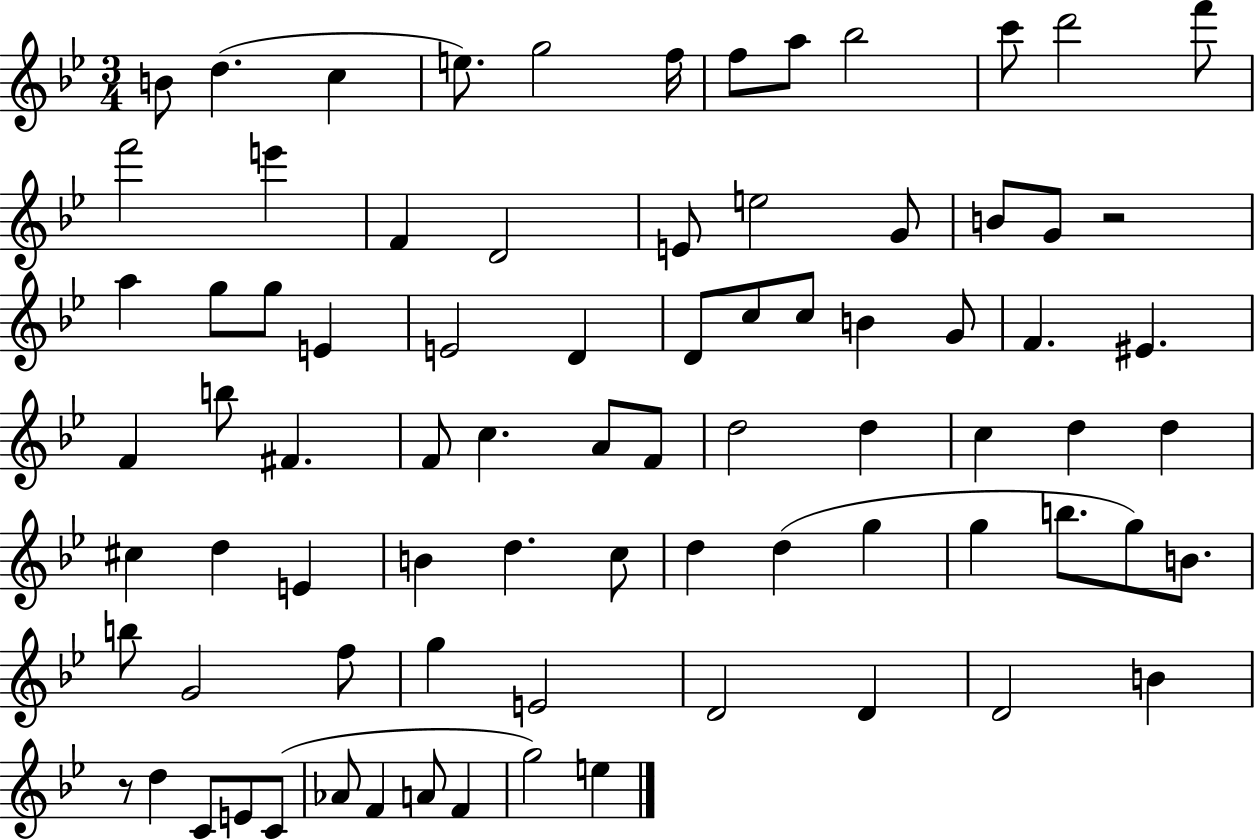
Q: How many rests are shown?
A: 2